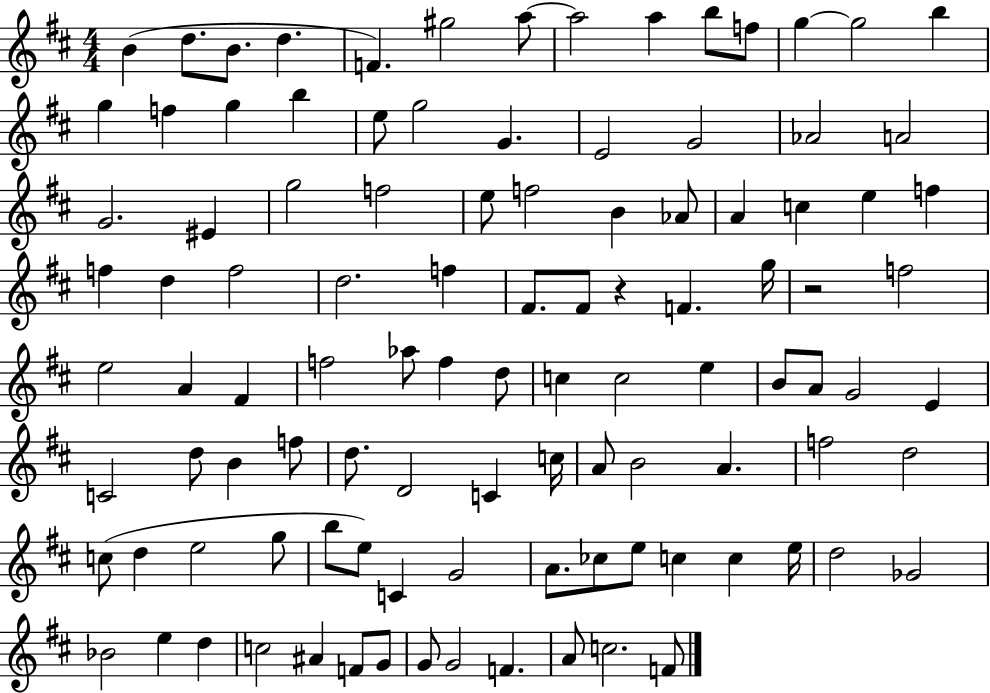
{
  \clef treble
  \numericTimeSignature
  \time 4/4
  \key d \major
  b'4( d''8. b'8. d''4. | f'4.) gis''2 a''8~ | a''2 a''4 b''8 f''8 | g''4~ g''2 b''4 | \break g''4 f''4 g''4 b''4 | e''8 g''2 g'4. | e'2 g'2 | aes'2 a'2 | \break g'2. eis'4 | g''2 f''2 | e''8 f''2 b'4 aes'8 | a'4 c''4 e''4 f''4 | \break f''4 d''4 f''2 | d''2. f''4 | fis'8. fis'8 r4 f'4. g''16 | r2 f''2 | \break e''2 a'4 fis'4 | f''2 aes''8 f''4 d''8 | c''4 c''2 e''4 | b'8 a'8 g'2 e'4 | \break c'2 d''8 b'4 f''8 | d''8. d'2 c'4 c''16 | a'8 b'2 a'4. | f''2 d''2 | \break c''8( d''4 e''2 g''8 | b''8 e''8) c'4 g'2 | a'8. ces''8 e''8 c''4 c''4 e''16 | d''2 ges'2 | \break bes'2 e''4 d''4 | c''2 ais'4 f'8 g'8 | g'8 g'2 f'4. | a'8 c''2. f'8 | \break \bar "|."
}